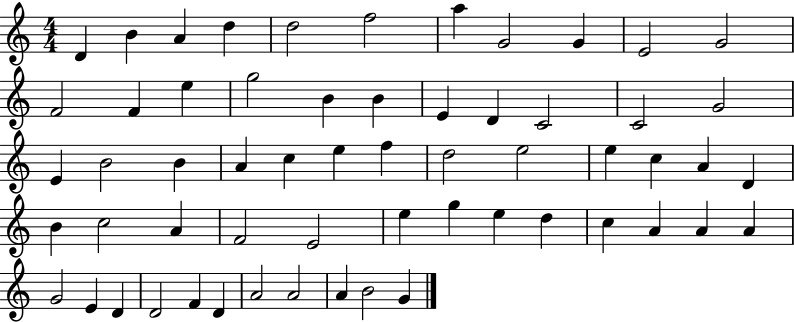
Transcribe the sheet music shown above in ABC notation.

X:1
T:
M:4/4
L:1/8
K:C
D2 B2 A2 d2 | d4 f4 | a2 G4 G2 | E4 G4 |
F4 F2 e2 | g4 B2 B2 | E2 D2 C4 | C4 G4 |
E2 B4 B2 | A2 c2 e2 f2 | d4 e4 | e2 c2 A2 D2 |
B2 c4 A2 | F4 E4 | e2 g2 e2 d2 | c2 A2 A2 A2 |
G4 E2 D2 | D4 F2 D2 | A4 A4 | A2 B4 G2 |]